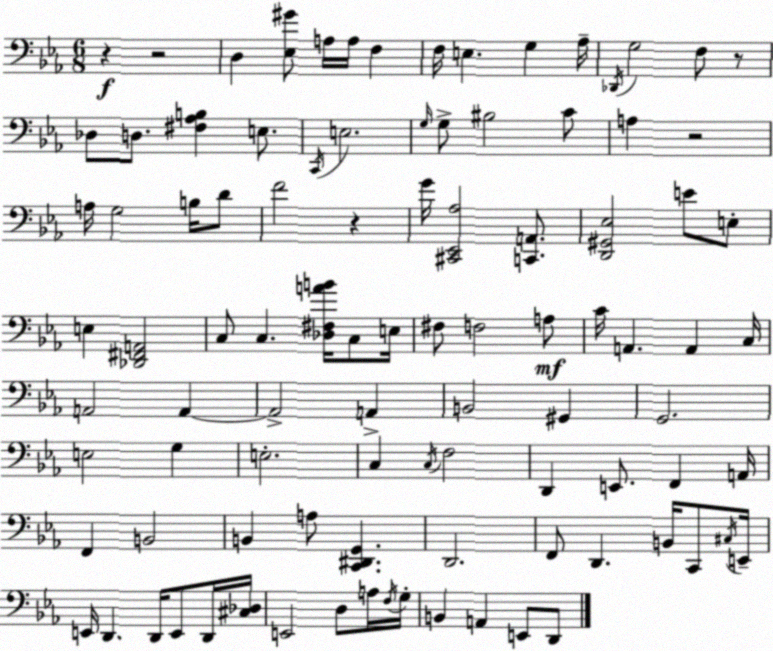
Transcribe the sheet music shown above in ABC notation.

X:1
T:
M:6/8
L:1/8
K:Cm clef=bass
!f!z2 z4 | D,2 [E,^G] =A,/2 =A,/2 F,2 | F,/2 =E,3 G,2 !tenuto!A,/2 | {/_D,,/2} G,4 F, z |
_D, =D,3/2 [^F,A,=B,]2 =E,3/2 | {/C,,/2} =E,6 | {G,/2} !accent!G, ^B,4 C | =A,2 z4 |
=A,/2 G,4 =B,/2 D | F4 z2 | G/2 [^C,,E,,A,]4 [=C,,=A,,]3/2 | [D,,^G,,E,]4 =E .=E, |
=E,2 [_D,,^F,,=A,,]4 | C, C,3 [_D,^F,=A=B]/2 C, =E,/2 | ^F, =F,4 !mf!=A, | C/2 =A,,3 =A,,2 C,/2 |
=A,,4 =A,,2- | !accent!=A,,4 !accent!=A,,2 | =B,,4 ^G,,2 | G,,6 |
=E,4 G,2 | .=E,6 | C,2 {/C,/2} F,4 | D,,2 =E,,3/2 F,,2 =A,,/2 |
F,,2 =B,,4 | =B,,2 =A, [C,,^D,,G,,]3 | D,,6 | F,, D,,3 =B,,/2 C,, {/^C,/2} !tenuto!=E,,/2 |
=E,,/2 D,,3 D,,/2 =E,, D,,/2 [^C,_D,]/2 | =E,,4 D, =A,/2 {/F,/2} .G,/2 | =B,,2 =A,,2 =E,, D,, |]